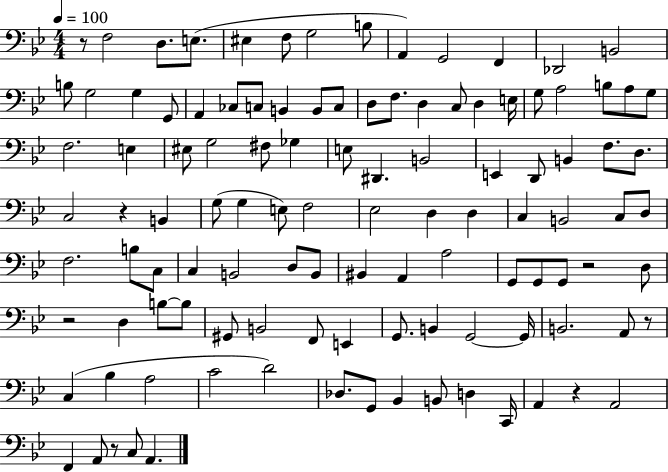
R/e F3/h D3/e. E3/e. E#3/q F3/e G3/h B3/e A2/q G2/h F2/q Db2/h B2/h B3/e G3/h G3/q G2/e A2/q Cb3/e C3/e B2/q B2/e C3/e D3/e F3/e. D3/q C3/e D3/q E3/s G3/e A3/h B3/e A3/e G3/e F3/h. E3/q E#3/e G3/h F#3/e Gb3/q E3/e D#2/q. B2/h E2/q D2/e B2/q F3/e. D3/e. C3/h R/q B2/q G3/e G3/q E3/e F3/h Eb3/h D3/q D3/q C3/q B2/h C3/e D3/e F3/h. B3/e C3/e C3/q B2/h D3/e B2/e B#2/q A2/q A3/h G2/e G2/e G2/e R/h D3/e R/h D3/q B3/e B3/e G#2/e B2/h F2/e E2/q G2/e. B2/q G2/h G2/s B2/h. A2/e R/e C3/q Bb3/q A3/h C4/h D4/h Db3/e. G2/e Bb2/q B2/e D3/q C2/s A2/q R/q A2/h F2/q A2/e R/e C3/e A2/q.